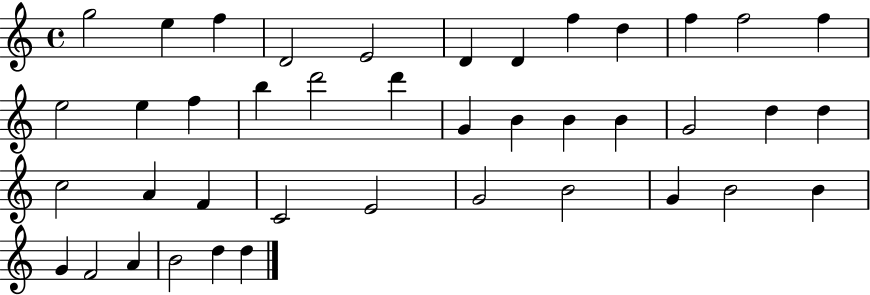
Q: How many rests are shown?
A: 0